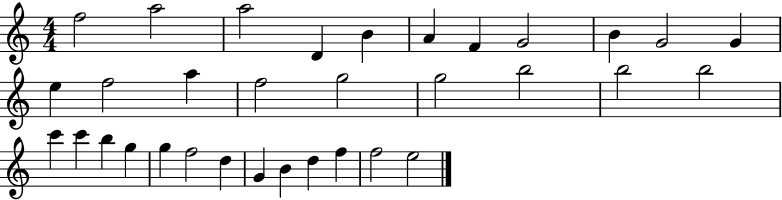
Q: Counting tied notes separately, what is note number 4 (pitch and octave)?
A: D4